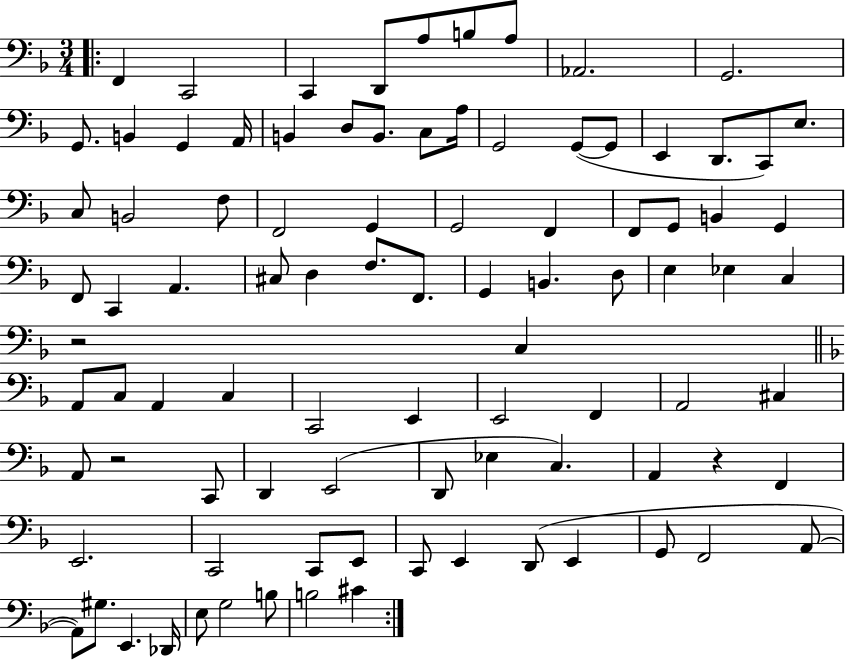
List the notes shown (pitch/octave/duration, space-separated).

F2/q C2/h C2/q D2/e A3/e B3/e A3/e Ab2/h. G2/h. G2/e. B2/q G2/q A2/s B2/q D3/e B2/e. C3/e A3/s G2/h G2/e G2/e E2/q D2/e. C2/e E3/e. C3/e B2/h F3/e F2/h G2/q G2/h F2/q F2/e G2/e B2/q G2/q F2/e C2/q A2/q. C#3/e D3/q F3/e. F2/e. G2/q B2/q. D3/e E3/q Eb3/q C3/q R/h C3/q A2/e C3/e A2/q C3/q C2/h E2/q E2/h F2/q A2/h C#3/q A2/e R/h C2/e D2/q E2/h D2/e Eb3/q C3/q. A2/q R/q F2/q E2/h. C2/h C2/e E2/e C2/e E2/q D2/e E2/q G2/e F2/h A2/e A2/e G#3/e. E2/q. Db2/s E3/e G3/h B3/e B3/h C#4/q